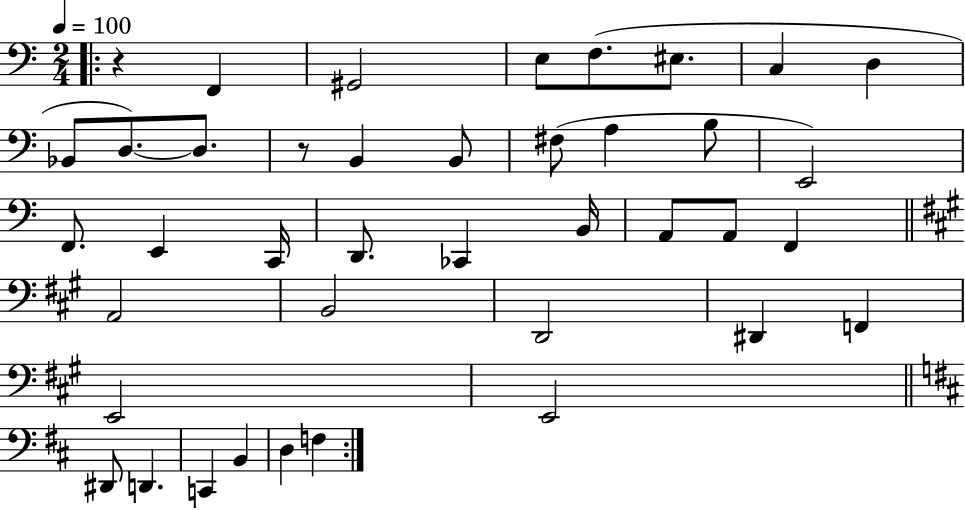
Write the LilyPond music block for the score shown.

{
  \clef bass
  \numericTimeSignature
  \time 2/4
  \key c \major
  \tempo 4 = 100
  \repeat volta 2 { \bar ".|:" r4 f,4 | gis,2 | e8 f8.( eis8. | c4 d4 | \break bes,8 d8.~) d8. | r8 b,4 b,8 | fis8( a4 b8 | e,2) | \break f,8. e,4 c,16 | d,8. ces,4 b,16 | a,8 a,8 f,4 | \bar "||" \break \key a \major a,2 | b,2 | d,2 | dis,4 f,4 | \break e,2 | e,2 | \bar "||" \break \key b \minor dis,8 d,4. | c,4 b,4 | d4 f4 | }
}